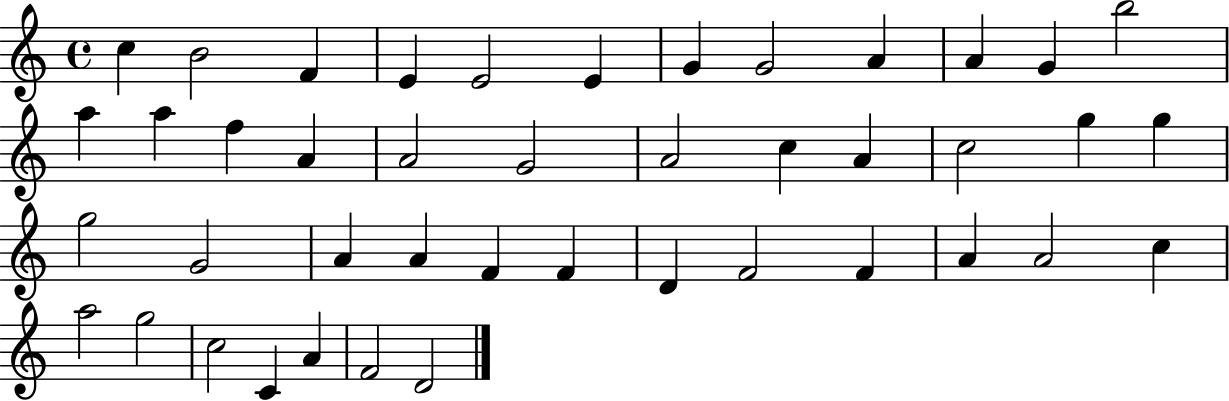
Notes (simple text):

C5/q B4/h F4/q E4/q E4/h E4/q G4/q G4/h A4/q A4/q G4/q B5/h A5/q A5/q F5/q A4/q A4/h G4/h A4/h C5/q A4/q C5/h G5/q G5/q G5/h G4/h A4/q A4/q F4/q F4/q D4/q F4/h F4/q A4/q A4/h C5/q A5/h G5/h C5/h C4/q A4/q F4/h D4/h